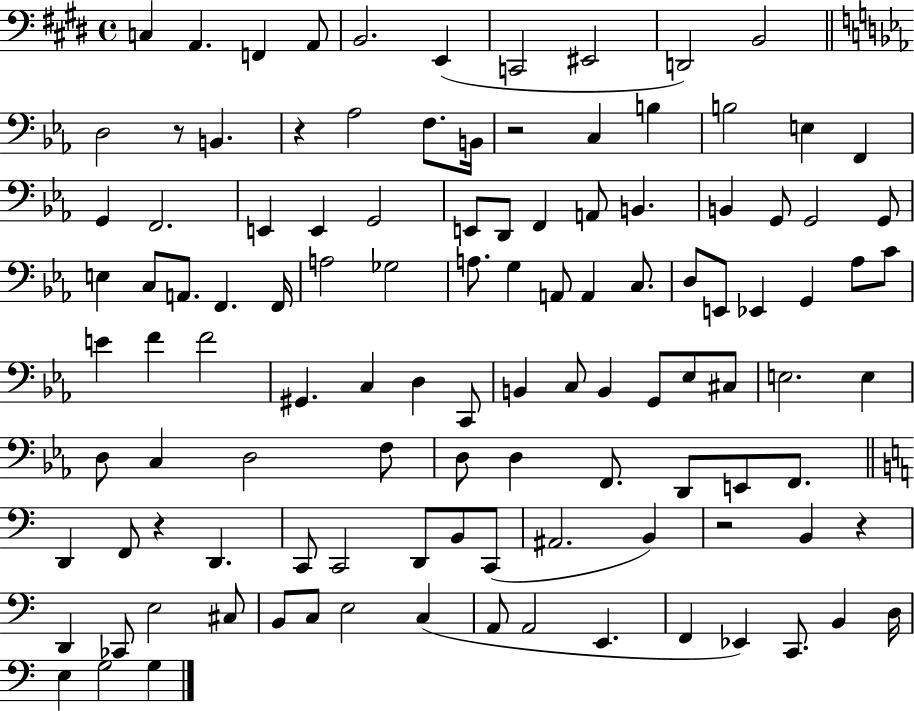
C3/q A2/q. F2/q A2/e B2/h. E2/q C2/h E#2/h D2/h B2/h D3/h R/e B2/q. R/q Ab3/h F3/e. B2/s R/h C3/q B3/q B3/h E3/q F2/q G2/q F2/h. E2/q E2/q G2/h E2/e D2/e F2/q A2/e B2/q. B2/q G2/e G2/h G2/e E3/q C3/e A2/e. F2/q. F2/s A3/h Gb3/h A3/e. G3/q A2/e A2/q C3/e. D3/e E2/e Eb2/q G2/q Ab3/e C4/e E4/q F4/q F4/h G#2/q. C3/q D3/q C2/e B2/q C3/e B2/q G2/e Eb3/e C#3/e E3/h. E3/q D3/e C3/q D3/h F3/e D3/e D3/q F2/e. D2/e E2/e F2/e. D2/q F2/e R/q D2/q. C2/e C2/h D2/e B2/e C2/e A#2/h. B2/q R/h B2/q R/q D2/q Cb2/e E3/h C#3/e B2/e C3/e E3/h C3/q A2/e A2/h E2/q. F2/q Eb2/q C2/e. B2/q D3/s E3/q G3/h G3/q